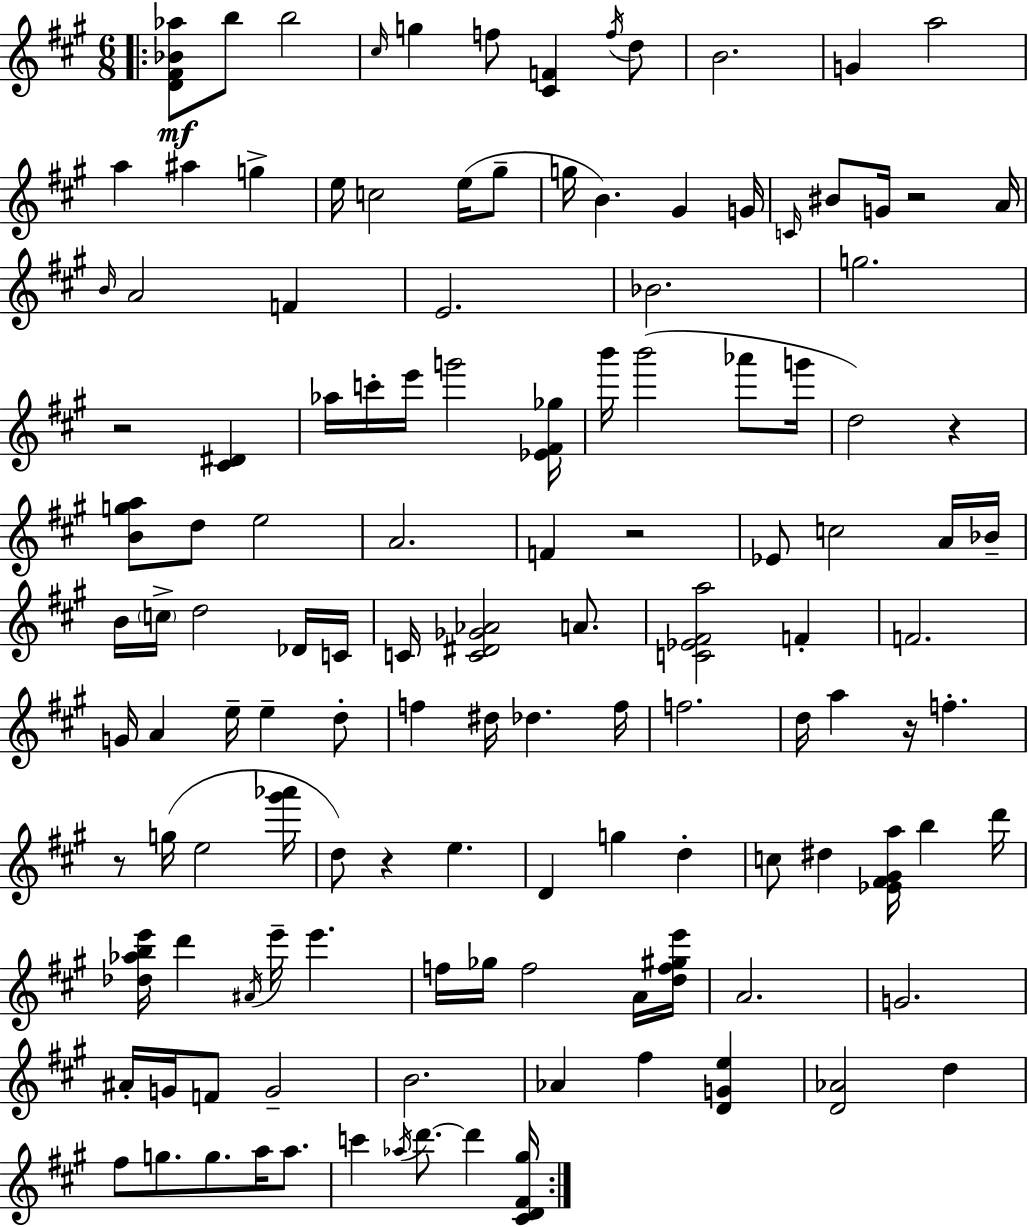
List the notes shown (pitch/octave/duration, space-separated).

[D4,F#4,Bb4,Ab5]/e B5/e B5/h {C#5/s} G5/q F5/e [C#4,F4]/q {F5/s} D5/e B4/h. G4/q A5/h A5/q A#5/q G5/q E5/s C5/h E5/s G#5/e G5/s B4/q. G#4/q G4/s {C4/s} B#4/e G4/s R/h A4/s {B4/s} A4/h F4/q E4/h. Bb4/h. G5/h. R/h [C#4,D#4]/q Ab5/s C6/s E6/s G6/h [Eb4,F#4,Gb5]/s B6/s B6/h Ab6/e G6/s D5/h R/q [B4,G5,A5]/e D5/e E5/h A4/h. F4/q R/h Eb4/e C5/h A4/s Bb4/s B4/s C5/s D5/h Db4/s C4/s C4/s [C4,D#4,Gb4,Ab4]/h A4/e. [C4,Eb4,F#4,A5]/h F4/q F4/h. G4/s A4/q E5/s E5/q D5/e F5/q D#5/s Db5/q. F5/s F5/h. D5/s A5/q R/s F5/q. R/e G5/s E5/h [G#6,Ab6]/s D5/e R/q E5/q. D4/q G5/q D5/q C5/e D#5/q [Eb4,F#4,G#4,A5]/s B5/q D6/s [Db5,Ab5,B5,E6]/s D6/q {A#4/s} E6/s E6/q. F5/s Gb5/s F5/h A4/s [D5,F5,G#5,E6]/s A4/h. G4/h. A#4/s G4/s F4/e G4/h B4/h. Ab4/q F#5/q [D4,G4,E5]/q [D4,Ab4]/h D5/q F#5/e G5/e. G5/e. A5/s A5/e. C6/q {Ab5/s} D6/e. D6/q [C#4,D4,F#4,G#5]/s